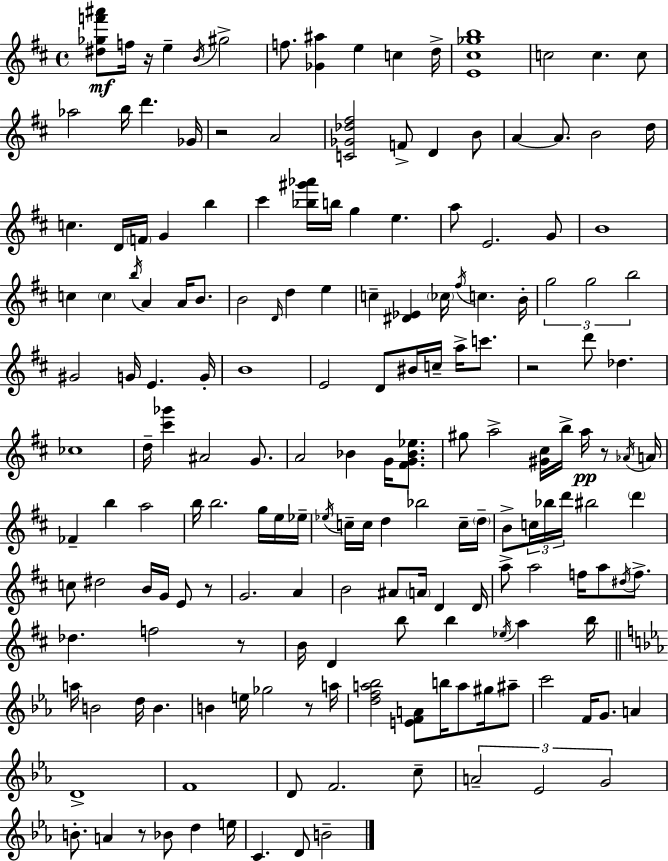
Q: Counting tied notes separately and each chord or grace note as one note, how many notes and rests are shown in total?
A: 179